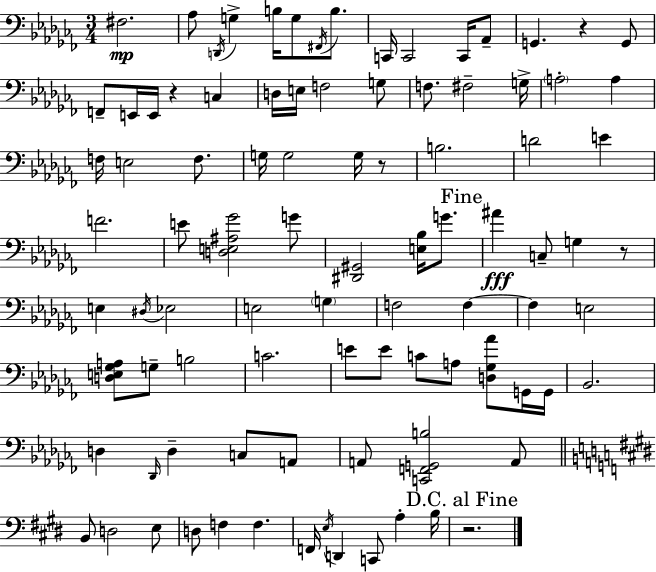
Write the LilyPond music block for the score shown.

{
  \clef bass
  \numericTimeSignature
  \time 3/4
  \key aes \minor
  fis2.\mp | aes8 \acciaccatura { d,16 } g4-> b16 g8 \acciaccatura { fis,16 } b8. | c,16 c,2 c,16 aes,8-- | g,4. r4 g,8 | \break f,8-- e,16 e,16 r4 c4 | d16 e16 f2 g8 | f8. fis2-- g16-> | \parenthesize a2-. a4 | \break f16 e2 f8. | g16 g2 g16 r8 | b2. | d'2 e'4 | \break f'2. | e'8 <d e ais ges'>2 g'8 | <dis, gis,>2 <e bes>16 g'8. | \once \override Score.RehearsalMark.break-visibility = #begin-of-line-invisible \once \override Score.RehearsalMark.self-alignment-X = #RIGHT \mark "Fine" ais'4\fff c8-- g4 r8 | \break e4 \acciaccatura { dis16 } ees2 | e2 \parenthesize g4 | f2 f4~ | f4 e2 | \break <d e ges a>8 g8-- b2 | c'2. | e'8 e'8 c'8 a8 <d ges aes'>8 g,16 g,16 | bes,2. | \break d4 \grace { des,16 } d4-- c8 a,8 | a,8 <c, f, g, b>2 a,8 | \bar "||" \break \key e \major b,8 d2 e8 | d8 f4 f4. | f,16 \acciaccatura { e16 } d,4 c,8 a4-. b16 | r2. | \break \once \override Score.RehearsalMark.break-visibility = #begin-of-line-invisible \once \override Score.RehearsalMark.self-alignment-X = #RIGHT \mark "D.C. al Fine" \bar "|."
}